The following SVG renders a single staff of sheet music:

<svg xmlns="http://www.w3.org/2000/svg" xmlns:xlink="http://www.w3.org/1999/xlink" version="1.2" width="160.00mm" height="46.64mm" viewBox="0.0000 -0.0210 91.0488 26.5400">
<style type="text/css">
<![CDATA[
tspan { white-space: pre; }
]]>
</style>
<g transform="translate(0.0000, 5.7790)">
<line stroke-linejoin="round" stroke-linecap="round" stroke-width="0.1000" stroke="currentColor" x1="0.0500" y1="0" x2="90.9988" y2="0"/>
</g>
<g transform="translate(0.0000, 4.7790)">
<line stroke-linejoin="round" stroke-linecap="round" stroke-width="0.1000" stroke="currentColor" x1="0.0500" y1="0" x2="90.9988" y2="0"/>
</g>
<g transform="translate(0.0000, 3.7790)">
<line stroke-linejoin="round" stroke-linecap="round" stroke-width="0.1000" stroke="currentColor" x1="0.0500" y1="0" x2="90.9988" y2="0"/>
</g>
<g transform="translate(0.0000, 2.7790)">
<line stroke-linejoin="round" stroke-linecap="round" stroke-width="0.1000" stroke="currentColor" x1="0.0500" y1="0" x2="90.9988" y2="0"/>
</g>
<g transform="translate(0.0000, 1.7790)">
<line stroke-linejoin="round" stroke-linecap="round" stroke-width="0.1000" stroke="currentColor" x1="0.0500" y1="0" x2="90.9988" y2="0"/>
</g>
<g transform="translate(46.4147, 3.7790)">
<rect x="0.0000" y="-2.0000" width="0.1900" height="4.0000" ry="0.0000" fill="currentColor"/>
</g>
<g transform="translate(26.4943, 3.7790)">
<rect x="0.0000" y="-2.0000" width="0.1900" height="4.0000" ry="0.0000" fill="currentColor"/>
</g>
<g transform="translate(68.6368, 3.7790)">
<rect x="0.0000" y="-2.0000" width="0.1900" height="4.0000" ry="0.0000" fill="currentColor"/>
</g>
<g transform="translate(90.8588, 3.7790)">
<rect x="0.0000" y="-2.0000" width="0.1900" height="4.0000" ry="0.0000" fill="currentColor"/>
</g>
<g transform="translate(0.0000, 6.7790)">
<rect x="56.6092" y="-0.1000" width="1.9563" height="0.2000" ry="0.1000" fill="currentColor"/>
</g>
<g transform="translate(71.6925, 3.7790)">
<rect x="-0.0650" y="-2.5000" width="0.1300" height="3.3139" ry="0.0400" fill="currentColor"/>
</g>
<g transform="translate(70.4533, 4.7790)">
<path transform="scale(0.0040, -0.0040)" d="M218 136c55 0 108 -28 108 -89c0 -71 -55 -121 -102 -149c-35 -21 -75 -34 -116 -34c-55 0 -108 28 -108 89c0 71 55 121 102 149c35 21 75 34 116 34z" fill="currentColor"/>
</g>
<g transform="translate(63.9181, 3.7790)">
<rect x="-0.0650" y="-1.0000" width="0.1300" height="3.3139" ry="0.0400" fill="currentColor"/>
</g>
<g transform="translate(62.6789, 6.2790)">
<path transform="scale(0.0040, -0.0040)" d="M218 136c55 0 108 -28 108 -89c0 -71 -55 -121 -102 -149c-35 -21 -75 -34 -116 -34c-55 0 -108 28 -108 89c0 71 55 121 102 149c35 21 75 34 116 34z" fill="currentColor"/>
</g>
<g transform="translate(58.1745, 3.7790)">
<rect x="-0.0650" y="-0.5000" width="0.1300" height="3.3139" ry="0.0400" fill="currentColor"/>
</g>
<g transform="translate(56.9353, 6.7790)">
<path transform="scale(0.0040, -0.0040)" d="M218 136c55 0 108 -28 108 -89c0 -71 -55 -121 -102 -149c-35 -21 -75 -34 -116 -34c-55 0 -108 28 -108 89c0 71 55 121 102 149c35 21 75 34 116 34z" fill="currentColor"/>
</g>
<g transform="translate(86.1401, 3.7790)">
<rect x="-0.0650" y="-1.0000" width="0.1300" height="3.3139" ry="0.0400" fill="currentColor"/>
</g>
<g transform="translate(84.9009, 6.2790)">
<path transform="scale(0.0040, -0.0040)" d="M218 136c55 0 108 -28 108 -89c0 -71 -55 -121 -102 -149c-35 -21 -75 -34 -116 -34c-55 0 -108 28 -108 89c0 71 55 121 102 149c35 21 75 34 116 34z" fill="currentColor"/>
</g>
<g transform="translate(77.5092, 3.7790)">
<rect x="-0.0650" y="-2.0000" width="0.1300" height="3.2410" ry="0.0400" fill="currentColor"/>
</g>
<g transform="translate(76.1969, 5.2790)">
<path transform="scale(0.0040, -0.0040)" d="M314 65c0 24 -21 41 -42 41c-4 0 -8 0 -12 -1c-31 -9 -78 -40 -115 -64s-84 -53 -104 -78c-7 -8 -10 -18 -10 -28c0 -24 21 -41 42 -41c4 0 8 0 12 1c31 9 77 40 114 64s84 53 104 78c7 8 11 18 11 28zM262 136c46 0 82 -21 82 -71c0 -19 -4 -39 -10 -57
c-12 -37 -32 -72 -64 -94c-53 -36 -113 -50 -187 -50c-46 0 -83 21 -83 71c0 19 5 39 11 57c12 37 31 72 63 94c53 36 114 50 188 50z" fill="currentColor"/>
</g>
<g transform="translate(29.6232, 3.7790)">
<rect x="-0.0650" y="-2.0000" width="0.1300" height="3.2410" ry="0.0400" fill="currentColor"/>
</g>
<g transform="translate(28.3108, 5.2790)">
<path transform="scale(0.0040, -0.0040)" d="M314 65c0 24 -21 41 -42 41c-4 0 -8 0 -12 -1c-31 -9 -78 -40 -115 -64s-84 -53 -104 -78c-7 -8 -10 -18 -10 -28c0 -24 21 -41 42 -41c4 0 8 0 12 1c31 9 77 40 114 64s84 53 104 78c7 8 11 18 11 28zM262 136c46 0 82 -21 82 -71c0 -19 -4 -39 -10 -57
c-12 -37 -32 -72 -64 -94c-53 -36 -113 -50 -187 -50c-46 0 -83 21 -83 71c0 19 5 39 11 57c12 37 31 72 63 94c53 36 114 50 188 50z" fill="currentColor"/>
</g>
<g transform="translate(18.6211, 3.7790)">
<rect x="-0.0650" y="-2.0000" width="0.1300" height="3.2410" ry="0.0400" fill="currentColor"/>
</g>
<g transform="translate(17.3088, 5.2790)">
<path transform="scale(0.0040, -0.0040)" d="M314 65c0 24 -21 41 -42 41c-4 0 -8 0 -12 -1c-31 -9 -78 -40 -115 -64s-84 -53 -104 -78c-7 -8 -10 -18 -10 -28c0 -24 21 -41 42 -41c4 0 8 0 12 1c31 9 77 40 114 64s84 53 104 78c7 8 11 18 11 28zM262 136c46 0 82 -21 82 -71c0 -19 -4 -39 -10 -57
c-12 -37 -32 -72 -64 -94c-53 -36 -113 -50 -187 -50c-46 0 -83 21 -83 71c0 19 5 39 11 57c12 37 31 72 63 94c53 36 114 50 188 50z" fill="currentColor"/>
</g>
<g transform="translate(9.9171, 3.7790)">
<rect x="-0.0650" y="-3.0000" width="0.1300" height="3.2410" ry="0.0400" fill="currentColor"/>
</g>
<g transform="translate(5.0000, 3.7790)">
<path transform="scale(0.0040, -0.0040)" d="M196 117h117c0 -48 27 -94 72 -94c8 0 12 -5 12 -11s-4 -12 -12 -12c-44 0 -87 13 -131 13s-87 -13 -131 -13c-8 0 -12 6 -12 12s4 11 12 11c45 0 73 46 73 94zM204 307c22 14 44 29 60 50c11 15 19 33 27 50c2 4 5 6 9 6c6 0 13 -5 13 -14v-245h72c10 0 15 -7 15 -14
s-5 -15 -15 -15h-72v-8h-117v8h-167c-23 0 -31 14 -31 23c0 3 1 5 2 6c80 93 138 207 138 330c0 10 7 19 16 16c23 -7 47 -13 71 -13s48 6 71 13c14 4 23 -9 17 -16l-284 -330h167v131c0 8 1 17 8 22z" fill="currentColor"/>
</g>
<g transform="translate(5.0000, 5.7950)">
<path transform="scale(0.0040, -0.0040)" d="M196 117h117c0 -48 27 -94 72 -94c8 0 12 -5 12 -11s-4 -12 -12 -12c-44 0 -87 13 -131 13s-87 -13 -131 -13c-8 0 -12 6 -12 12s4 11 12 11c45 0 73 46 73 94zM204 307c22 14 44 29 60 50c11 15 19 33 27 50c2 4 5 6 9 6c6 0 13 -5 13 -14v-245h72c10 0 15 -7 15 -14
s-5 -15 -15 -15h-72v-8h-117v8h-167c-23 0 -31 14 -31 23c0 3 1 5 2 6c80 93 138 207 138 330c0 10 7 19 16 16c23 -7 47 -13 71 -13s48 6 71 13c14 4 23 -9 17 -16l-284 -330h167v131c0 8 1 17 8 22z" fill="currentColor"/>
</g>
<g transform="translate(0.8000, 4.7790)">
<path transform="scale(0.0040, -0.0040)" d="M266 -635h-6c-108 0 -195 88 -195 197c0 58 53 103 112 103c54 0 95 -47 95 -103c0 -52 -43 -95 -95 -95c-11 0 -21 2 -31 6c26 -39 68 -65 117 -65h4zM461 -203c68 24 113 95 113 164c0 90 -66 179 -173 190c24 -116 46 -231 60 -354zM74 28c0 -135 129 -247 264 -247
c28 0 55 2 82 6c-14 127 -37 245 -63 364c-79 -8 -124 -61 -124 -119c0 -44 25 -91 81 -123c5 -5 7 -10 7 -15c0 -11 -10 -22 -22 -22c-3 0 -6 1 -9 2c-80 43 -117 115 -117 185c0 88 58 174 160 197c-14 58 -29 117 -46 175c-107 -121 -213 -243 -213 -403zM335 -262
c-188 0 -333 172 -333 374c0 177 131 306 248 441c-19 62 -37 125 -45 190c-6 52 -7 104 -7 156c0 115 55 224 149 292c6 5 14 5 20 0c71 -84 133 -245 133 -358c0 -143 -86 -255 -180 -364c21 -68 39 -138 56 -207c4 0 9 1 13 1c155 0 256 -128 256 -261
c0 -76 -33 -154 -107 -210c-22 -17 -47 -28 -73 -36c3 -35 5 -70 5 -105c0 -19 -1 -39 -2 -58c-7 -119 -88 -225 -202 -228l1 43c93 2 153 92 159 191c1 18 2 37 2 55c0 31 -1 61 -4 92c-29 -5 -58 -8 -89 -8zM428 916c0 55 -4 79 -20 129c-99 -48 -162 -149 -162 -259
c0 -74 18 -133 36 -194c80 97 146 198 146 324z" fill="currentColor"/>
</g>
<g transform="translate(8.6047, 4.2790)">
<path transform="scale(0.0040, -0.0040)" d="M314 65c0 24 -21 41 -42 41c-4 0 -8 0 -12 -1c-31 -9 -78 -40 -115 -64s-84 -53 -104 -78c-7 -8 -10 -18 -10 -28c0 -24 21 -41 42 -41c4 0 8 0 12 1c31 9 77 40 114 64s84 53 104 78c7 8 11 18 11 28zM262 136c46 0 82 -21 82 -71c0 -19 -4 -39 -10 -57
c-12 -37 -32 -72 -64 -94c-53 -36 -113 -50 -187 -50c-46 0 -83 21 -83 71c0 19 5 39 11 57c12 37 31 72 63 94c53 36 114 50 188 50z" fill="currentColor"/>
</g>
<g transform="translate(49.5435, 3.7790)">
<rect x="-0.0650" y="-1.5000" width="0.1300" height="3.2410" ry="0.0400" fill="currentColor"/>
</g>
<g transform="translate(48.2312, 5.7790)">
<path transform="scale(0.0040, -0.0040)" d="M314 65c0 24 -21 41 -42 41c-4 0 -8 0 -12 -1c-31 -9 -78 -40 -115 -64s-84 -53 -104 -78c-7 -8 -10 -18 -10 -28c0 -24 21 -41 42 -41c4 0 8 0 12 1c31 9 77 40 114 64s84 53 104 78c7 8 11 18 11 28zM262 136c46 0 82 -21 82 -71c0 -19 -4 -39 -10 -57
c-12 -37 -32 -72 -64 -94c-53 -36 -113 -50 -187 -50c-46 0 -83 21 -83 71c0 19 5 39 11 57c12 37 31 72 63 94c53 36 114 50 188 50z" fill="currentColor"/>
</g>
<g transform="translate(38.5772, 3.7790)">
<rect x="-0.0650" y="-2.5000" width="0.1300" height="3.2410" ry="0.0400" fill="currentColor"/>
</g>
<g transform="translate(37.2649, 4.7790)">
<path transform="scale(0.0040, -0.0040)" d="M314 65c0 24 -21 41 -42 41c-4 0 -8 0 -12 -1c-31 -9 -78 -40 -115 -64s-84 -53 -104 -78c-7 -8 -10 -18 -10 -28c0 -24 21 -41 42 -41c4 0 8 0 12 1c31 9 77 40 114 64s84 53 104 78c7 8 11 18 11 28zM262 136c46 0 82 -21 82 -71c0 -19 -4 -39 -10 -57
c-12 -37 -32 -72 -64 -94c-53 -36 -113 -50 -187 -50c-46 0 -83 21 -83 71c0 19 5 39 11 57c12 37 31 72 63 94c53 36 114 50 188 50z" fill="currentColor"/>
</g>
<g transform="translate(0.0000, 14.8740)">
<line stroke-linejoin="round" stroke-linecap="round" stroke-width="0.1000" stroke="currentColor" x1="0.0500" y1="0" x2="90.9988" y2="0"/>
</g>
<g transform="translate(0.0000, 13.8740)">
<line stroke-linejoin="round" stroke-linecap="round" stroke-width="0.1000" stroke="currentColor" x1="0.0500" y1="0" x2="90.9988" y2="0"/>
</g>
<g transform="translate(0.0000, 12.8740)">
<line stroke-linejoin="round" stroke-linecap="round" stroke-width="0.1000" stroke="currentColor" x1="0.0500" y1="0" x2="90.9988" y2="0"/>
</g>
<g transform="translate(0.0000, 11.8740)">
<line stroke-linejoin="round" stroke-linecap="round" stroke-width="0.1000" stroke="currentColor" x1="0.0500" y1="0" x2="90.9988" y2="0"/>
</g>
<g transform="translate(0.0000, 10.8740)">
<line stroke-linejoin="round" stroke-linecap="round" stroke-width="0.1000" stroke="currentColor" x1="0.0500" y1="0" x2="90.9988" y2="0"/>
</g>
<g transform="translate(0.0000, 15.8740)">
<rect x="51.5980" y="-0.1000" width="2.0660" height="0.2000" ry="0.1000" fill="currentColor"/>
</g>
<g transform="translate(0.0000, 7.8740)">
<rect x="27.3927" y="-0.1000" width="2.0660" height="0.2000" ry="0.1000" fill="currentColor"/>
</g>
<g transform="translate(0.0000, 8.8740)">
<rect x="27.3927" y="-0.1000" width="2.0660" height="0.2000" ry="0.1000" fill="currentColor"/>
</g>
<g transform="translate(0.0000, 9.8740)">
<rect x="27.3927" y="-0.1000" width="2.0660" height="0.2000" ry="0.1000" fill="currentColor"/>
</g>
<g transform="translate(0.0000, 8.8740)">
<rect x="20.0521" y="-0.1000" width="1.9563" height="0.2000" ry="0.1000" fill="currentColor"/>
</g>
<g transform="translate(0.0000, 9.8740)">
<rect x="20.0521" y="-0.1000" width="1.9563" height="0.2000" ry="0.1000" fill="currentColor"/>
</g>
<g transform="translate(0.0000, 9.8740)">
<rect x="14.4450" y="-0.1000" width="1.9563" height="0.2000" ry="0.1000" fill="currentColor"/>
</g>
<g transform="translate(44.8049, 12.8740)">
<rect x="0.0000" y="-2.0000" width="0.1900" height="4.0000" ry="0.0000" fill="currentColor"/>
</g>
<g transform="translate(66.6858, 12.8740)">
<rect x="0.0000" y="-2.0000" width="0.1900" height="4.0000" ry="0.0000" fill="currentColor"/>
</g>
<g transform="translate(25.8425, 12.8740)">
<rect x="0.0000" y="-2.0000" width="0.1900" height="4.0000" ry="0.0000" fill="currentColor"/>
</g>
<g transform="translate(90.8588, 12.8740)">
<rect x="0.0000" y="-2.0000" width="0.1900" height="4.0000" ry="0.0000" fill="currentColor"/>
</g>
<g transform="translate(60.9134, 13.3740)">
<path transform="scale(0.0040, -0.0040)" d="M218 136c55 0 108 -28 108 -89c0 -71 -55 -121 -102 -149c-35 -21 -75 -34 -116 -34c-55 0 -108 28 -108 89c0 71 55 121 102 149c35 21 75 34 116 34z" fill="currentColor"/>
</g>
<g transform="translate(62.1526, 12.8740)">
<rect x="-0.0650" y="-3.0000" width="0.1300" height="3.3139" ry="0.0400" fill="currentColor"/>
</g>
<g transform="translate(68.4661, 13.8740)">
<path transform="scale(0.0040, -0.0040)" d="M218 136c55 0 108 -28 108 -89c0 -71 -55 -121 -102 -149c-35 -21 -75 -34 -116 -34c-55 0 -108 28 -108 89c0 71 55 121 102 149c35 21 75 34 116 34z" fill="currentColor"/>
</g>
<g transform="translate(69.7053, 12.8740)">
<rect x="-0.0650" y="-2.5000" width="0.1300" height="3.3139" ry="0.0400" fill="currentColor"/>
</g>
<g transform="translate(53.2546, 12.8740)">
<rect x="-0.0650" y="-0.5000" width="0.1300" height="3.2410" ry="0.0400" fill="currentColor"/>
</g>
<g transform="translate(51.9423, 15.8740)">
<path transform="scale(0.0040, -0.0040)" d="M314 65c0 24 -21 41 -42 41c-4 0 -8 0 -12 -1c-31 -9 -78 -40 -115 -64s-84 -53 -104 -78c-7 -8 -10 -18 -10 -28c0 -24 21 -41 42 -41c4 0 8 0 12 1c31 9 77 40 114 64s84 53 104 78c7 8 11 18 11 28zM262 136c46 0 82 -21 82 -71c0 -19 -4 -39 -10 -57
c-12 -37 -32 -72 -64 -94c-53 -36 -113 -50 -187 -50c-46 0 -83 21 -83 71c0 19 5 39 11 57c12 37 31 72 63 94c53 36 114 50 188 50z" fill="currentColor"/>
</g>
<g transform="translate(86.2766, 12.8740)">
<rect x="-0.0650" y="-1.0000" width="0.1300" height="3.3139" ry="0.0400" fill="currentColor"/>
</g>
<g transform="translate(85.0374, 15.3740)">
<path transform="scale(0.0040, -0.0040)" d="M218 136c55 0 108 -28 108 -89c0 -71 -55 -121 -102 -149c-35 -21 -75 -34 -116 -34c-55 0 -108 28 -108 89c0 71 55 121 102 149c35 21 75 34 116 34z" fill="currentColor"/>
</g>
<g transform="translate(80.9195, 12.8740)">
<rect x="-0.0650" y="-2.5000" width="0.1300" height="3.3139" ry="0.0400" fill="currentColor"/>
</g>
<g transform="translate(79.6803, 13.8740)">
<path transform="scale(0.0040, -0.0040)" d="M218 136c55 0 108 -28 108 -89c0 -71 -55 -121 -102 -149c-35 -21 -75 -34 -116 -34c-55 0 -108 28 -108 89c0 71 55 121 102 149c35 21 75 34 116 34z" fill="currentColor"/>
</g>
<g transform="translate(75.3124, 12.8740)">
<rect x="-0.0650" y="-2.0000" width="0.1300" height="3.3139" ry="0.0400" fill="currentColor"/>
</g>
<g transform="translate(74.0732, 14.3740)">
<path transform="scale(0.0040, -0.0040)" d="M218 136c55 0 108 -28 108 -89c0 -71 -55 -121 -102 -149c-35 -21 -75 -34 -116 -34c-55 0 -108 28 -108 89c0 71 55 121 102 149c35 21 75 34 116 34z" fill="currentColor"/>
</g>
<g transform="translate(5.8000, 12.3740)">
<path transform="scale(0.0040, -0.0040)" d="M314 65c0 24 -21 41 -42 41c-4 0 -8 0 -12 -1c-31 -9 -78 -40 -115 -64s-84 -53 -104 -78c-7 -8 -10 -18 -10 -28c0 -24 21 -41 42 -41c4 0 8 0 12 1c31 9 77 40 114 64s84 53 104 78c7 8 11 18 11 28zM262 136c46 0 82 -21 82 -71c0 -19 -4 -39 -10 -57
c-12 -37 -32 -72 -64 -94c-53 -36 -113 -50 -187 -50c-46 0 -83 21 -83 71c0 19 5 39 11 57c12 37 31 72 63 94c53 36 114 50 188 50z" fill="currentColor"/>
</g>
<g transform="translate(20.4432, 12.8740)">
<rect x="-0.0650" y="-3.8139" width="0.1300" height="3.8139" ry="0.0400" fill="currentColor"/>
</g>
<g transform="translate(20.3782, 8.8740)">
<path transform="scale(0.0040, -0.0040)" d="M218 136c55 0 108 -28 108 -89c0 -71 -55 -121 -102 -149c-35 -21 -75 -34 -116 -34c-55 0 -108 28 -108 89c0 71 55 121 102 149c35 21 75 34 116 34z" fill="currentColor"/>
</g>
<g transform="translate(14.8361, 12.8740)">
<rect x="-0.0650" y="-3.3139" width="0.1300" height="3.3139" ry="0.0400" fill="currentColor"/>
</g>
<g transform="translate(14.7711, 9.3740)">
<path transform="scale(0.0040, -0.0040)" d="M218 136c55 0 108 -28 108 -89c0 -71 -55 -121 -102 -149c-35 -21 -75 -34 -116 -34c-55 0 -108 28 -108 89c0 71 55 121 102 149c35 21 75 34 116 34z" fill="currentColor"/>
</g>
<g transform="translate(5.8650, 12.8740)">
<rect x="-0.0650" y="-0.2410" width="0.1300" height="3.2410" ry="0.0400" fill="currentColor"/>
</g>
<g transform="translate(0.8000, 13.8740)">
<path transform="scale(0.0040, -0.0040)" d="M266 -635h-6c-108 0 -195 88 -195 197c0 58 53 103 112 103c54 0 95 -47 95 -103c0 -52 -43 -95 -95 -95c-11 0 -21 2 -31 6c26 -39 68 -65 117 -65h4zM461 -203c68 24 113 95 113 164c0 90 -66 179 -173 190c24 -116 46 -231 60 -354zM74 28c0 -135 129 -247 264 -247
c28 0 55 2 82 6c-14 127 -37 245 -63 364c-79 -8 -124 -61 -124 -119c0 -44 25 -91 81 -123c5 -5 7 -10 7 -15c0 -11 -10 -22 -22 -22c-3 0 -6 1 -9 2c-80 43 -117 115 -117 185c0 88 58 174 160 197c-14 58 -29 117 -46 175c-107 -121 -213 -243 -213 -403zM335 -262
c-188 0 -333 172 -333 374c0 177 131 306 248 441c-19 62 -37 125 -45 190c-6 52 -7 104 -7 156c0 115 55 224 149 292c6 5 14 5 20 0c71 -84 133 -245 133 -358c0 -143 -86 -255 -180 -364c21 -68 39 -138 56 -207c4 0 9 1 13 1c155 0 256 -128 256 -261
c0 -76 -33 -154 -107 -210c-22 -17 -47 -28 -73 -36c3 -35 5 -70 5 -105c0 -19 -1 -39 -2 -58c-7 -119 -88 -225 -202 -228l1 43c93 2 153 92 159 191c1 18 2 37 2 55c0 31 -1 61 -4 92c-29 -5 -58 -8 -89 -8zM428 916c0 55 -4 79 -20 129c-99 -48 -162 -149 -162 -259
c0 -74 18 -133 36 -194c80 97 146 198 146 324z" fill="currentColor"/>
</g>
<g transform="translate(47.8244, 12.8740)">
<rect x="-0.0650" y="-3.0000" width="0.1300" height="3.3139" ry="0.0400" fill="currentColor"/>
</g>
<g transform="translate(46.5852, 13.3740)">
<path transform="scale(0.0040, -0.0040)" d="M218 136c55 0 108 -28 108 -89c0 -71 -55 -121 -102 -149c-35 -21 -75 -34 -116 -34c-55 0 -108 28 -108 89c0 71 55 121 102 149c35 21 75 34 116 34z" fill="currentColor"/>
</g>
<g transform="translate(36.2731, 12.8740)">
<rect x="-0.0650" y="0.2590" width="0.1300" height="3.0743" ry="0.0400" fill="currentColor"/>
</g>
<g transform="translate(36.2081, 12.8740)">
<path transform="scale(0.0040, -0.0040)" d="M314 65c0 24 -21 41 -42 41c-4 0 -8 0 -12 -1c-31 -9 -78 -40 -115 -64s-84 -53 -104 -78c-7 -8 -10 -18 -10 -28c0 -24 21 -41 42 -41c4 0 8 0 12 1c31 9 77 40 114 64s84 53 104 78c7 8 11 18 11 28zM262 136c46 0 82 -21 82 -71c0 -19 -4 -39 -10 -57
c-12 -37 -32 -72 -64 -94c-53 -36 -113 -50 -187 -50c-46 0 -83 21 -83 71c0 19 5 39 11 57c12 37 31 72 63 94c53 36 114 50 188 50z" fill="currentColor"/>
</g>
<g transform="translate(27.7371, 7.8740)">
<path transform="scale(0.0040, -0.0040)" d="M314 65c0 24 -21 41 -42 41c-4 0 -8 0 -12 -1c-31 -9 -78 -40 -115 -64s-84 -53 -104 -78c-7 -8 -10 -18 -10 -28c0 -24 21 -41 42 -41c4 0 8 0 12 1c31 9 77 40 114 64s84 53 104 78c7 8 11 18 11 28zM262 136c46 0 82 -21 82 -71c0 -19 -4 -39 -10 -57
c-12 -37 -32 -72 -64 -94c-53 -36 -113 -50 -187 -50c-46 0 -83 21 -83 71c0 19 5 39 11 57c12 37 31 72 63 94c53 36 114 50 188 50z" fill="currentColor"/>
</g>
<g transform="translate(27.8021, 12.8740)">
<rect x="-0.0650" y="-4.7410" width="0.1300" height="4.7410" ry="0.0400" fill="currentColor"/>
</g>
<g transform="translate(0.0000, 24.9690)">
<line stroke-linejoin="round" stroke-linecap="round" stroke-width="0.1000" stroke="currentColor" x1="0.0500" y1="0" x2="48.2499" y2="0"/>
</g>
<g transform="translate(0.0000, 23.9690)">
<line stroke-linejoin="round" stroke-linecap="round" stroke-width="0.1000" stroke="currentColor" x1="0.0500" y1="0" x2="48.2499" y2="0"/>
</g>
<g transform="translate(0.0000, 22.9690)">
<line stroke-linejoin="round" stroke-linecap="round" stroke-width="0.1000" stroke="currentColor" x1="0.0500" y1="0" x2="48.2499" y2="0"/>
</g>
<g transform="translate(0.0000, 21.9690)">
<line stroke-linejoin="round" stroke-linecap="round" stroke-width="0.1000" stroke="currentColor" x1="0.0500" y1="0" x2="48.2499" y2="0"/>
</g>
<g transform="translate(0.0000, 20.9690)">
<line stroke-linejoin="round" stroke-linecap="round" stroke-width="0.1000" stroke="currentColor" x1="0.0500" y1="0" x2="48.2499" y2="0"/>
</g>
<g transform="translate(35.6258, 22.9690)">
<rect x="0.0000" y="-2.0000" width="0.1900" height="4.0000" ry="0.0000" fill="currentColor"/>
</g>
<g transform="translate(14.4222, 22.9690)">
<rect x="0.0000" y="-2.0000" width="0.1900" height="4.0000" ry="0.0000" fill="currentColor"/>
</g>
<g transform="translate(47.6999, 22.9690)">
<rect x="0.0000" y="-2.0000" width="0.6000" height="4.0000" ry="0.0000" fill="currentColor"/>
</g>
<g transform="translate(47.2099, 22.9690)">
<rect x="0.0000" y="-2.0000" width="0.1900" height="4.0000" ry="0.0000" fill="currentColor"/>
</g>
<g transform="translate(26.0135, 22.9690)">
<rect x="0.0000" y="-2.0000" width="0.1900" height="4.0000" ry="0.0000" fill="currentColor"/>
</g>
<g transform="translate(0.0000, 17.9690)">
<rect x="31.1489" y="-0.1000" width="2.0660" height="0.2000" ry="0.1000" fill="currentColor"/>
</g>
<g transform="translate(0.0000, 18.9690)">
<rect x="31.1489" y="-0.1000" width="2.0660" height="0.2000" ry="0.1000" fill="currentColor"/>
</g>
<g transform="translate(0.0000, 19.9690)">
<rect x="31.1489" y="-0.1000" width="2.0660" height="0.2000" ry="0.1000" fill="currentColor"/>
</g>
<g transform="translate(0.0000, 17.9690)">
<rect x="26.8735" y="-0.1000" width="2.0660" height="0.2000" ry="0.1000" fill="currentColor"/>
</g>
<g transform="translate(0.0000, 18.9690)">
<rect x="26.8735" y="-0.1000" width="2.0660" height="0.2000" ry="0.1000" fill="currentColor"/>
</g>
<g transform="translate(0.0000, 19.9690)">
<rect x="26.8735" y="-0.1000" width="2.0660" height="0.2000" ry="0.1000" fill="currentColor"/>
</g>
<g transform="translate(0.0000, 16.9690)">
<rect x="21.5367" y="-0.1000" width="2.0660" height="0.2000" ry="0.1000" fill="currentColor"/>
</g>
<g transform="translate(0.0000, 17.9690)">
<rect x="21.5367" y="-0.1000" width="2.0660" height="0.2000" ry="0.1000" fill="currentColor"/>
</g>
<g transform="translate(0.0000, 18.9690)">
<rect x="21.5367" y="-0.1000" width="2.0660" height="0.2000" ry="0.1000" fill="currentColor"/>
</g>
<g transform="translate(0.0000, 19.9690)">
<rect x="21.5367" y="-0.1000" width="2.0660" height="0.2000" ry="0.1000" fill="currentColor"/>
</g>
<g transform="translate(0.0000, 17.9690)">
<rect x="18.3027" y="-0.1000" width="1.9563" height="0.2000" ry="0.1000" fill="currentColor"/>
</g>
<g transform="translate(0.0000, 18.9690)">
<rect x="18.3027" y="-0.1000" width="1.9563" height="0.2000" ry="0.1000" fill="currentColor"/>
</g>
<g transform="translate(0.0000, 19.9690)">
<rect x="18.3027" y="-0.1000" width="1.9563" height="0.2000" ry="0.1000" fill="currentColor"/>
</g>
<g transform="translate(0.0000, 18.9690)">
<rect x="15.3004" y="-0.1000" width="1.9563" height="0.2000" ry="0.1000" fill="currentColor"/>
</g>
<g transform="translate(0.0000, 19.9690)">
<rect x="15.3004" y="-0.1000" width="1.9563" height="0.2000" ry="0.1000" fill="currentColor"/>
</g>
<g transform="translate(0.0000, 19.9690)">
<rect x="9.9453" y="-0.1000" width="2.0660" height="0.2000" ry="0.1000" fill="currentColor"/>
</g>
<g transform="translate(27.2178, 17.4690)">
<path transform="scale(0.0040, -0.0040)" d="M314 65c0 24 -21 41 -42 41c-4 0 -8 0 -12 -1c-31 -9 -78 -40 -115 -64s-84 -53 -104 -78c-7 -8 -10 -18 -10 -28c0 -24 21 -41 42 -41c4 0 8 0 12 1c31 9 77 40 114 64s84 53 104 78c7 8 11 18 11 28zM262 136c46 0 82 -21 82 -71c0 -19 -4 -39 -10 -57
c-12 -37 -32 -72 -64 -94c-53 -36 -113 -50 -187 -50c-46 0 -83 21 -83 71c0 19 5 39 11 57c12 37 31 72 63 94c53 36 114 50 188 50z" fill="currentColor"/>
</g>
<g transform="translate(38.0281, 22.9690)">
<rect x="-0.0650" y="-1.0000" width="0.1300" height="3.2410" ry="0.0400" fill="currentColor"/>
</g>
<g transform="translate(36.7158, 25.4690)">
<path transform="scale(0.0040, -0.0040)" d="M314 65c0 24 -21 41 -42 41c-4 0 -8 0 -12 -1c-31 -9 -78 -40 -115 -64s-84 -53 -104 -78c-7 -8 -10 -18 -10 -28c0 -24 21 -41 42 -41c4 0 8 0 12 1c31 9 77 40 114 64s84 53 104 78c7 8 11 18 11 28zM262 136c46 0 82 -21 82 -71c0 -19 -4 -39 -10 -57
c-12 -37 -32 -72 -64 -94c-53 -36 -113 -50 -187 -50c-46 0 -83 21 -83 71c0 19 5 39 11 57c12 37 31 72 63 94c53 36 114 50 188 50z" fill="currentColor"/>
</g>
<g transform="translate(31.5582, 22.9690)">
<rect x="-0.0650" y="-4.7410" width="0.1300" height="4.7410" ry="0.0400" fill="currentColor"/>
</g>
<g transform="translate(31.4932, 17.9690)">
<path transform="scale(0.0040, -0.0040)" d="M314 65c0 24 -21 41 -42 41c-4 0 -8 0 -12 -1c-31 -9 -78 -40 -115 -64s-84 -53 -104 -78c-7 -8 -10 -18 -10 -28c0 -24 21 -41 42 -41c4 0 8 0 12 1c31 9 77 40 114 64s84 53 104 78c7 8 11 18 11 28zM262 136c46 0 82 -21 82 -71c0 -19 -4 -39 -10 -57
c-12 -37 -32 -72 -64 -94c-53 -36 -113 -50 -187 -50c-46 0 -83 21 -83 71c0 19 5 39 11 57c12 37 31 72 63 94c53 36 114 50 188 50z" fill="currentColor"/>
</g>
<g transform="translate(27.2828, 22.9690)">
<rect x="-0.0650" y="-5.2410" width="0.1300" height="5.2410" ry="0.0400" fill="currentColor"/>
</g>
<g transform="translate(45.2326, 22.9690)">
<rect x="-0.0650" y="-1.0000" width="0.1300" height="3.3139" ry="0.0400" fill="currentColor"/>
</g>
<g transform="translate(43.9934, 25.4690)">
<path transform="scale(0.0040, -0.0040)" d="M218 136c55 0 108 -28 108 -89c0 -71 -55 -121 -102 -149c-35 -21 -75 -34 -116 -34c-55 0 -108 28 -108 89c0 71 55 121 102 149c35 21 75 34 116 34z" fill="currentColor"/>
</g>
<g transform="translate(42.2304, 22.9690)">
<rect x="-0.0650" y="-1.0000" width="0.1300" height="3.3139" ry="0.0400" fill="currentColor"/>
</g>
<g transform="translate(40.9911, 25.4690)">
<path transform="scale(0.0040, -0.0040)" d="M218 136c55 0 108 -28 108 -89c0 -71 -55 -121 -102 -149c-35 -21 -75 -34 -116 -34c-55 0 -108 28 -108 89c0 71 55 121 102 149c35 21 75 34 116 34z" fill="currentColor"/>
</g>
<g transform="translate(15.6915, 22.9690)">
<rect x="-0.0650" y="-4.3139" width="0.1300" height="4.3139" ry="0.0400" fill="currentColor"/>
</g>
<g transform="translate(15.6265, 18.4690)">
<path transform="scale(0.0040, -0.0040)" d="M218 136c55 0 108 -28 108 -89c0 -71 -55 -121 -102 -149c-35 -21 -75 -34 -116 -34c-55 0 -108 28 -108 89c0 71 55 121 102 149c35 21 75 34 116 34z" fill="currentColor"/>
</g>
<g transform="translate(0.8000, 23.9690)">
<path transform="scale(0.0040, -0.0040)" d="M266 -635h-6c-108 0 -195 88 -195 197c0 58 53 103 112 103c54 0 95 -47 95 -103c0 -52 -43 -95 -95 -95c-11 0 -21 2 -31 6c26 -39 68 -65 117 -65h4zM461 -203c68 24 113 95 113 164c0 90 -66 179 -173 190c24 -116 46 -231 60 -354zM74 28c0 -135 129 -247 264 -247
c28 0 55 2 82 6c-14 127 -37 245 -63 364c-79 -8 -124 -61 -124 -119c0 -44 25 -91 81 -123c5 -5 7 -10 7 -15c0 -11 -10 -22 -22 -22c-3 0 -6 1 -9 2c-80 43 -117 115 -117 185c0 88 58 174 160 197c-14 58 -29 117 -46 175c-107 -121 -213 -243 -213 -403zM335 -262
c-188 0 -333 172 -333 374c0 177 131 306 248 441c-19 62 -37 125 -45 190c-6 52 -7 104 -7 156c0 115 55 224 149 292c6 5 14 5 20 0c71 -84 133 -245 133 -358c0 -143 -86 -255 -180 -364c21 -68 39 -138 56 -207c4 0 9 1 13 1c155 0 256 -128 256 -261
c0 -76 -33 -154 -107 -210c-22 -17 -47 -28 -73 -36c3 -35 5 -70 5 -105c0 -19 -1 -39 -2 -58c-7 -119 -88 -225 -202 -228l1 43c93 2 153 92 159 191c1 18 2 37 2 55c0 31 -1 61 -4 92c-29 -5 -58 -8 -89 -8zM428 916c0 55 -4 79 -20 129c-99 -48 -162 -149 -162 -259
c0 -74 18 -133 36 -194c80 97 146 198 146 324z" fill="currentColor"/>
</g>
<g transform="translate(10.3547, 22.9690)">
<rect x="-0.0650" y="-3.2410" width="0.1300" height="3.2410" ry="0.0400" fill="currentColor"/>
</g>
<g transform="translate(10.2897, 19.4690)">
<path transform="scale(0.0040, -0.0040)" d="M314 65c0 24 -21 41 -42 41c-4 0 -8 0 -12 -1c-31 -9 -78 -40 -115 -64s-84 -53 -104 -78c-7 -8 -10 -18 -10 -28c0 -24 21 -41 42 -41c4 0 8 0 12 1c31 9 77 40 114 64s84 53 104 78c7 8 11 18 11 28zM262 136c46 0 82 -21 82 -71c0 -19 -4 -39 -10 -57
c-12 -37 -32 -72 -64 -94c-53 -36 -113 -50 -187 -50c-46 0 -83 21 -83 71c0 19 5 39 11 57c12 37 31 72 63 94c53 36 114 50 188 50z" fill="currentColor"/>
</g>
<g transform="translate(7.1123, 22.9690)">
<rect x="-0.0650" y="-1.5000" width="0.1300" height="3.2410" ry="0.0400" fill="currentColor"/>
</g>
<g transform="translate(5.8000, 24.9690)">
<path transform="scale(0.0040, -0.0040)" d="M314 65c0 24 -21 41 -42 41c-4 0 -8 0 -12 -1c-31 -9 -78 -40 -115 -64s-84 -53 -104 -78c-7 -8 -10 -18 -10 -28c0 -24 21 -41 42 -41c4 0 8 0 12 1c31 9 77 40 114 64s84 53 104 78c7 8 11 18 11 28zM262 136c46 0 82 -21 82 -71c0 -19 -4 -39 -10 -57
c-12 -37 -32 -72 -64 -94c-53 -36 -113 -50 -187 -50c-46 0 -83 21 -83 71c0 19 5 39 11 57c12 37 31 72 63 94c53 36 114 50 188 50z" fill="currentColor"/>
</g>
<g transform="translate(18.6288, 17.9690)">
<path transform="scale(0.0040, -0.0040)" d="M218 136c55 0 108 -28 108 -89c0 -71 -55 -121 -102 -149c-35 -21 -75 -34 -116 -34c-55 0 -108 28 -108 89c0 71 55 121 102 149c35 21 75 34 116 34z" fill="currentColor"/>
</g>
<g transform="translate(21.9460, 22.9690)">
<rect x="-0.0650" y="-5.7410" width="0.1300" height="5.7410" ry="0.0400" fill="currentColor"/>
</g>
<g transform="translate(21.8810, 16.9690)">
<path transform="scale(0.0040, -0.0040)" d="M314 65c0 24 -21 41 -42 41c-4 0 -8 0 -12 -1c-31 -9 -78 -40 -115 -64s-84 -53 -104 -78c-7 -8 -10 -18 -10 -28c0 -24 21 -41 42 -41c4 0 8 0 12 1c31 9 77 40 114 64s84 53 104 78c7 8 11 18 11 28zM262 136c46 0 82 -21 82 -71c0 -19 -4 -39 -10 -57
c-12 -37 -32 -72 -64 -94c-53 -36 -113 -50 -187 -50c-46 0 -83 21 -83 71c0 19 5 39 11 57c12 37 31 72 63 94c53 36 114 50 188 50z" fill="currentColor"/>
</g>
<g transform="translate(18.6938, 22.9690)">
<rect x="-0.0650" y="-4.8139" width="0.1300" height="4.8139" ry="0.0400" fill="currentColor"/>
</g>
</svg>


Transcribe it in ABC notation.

X:1
T:
M:4/4
L:1/8
K:C
A4 F4 | F4 G4 | E4 C2 D2 | G2 F4 D2 |
c4 b2 c'2 | e'4 B4 | A2 C4 A2 | G2 F2 G2 D2 |
E4 b4 | d'2 e'2 g'4 | f'4 e'4 | D4 D2 D2 |]